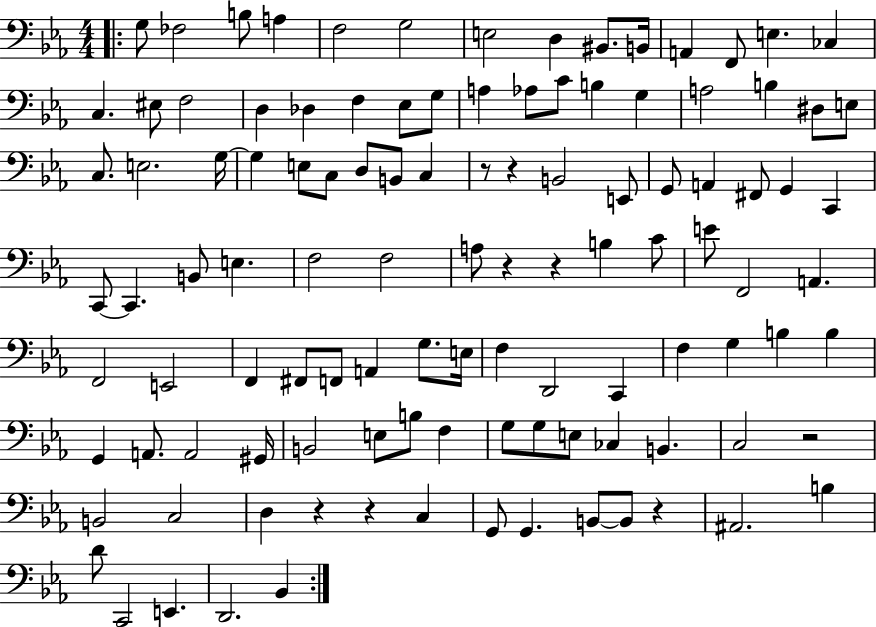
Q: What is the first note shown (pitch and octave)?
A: G3